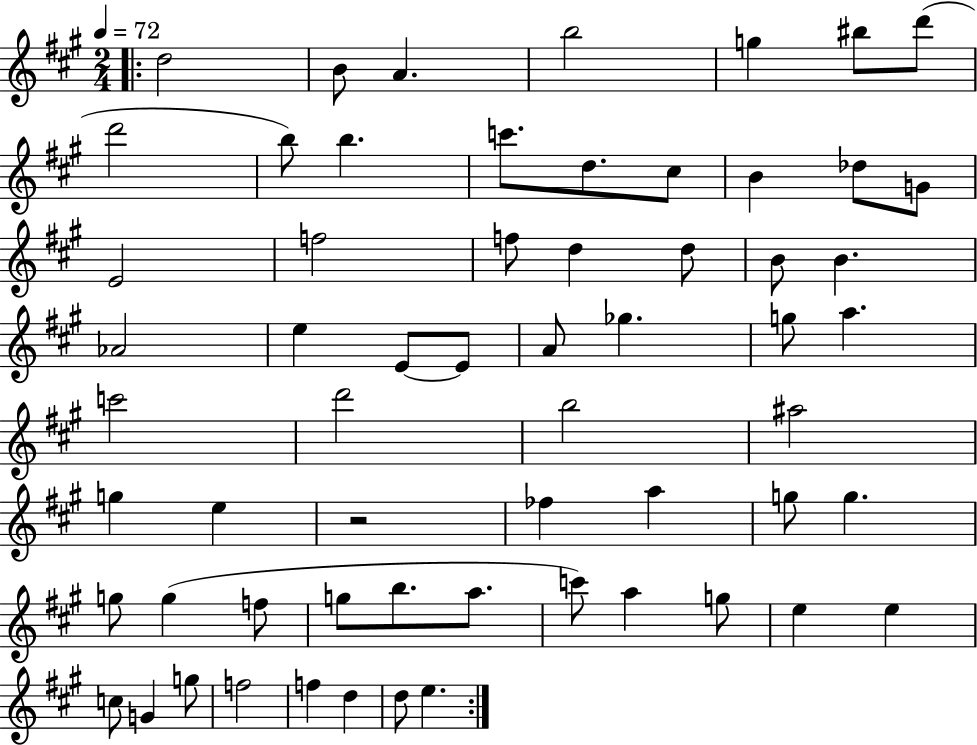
D5/h B4/e A4/q. B5/h G5/q B#5/e D6/e D6/h B5/e B5/q. C6/e. D5/e. C#5/e B4/q Db5/e G4/e E4/h F5/h F5/e D5/q D5/e B4/e B4/q. Ab4/h E5/q E4/e E4/e A4/e Gb5/q. G5/e A5/q. C6/h D6/h B5/h A#5/h G5/q E5/q R/h Fb5/q A5/q G5/e G5/q. G5/e G5/q F5/e G5/e B5/e. A5/e. C6/e A5/q G5/e E5/q E5/q C5/e G4/q G5/e F5/h F5/q D5/q D5/e E5/q.